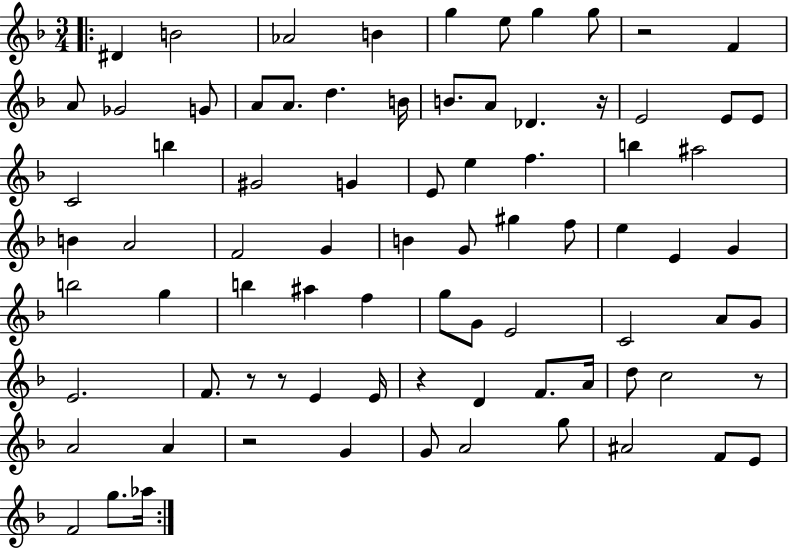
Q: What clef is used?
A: treble